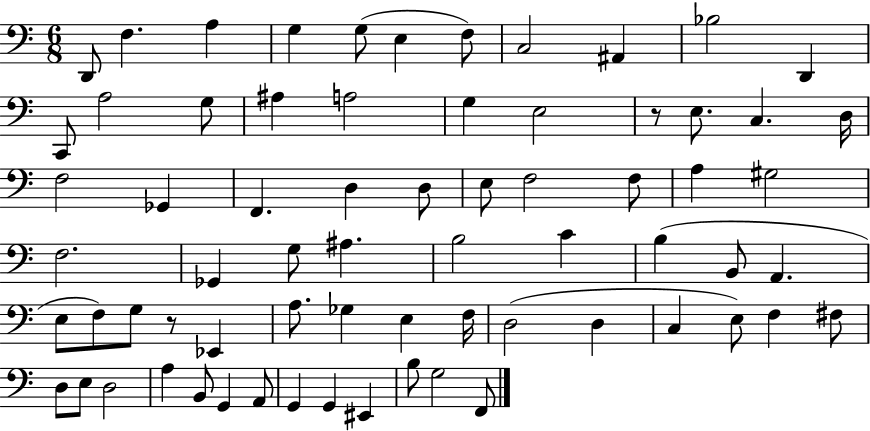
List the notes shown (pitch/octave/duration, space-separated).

D2/e F3/q. A3/q G3/q G3/e E3/q F3/e C3/h A#2/q Bb3/h D2/q C2/e A3/h G3/e A#3/q A3/h G3/q E3/h R/e E3/e. C3/q. D3/s F3/h Gb2/q F2/q. D3/q D3/e E3/e F3/h F3/e A3/q G#3/h F3/h. Gb2/q G3/e A#3/q. B3/h C4/q B3/q B2/e A2/q. E3/e F3/e G3/e R/e Eb2/q A3/e. Gb3/q E3/q F3/s D3/h D3/q C3/q E3/e F3/q F#3/e D3/e E3/e D3/h A3/q B2/e G2/q A2/e G2/q G2/q E#2/q B3/e G3/h F2/e